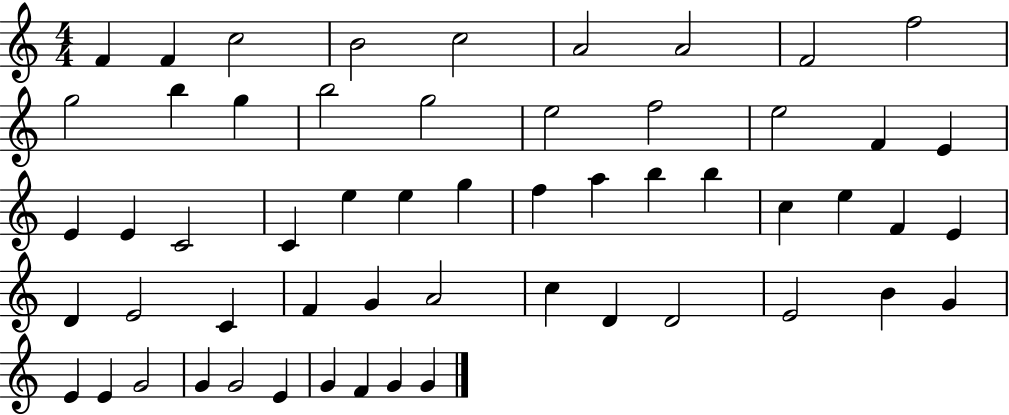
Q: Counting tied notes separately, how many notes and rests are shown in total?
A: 56